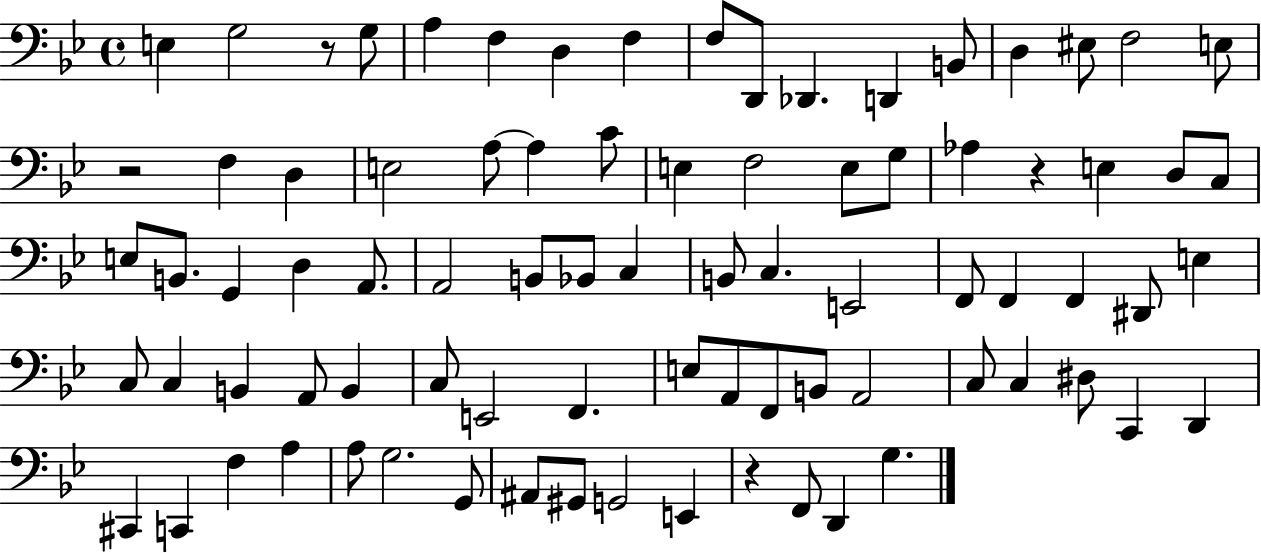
{
  \clef bass
  \time 4/4
  \defaultTimeSignature
  \key bes \major
  e4 g2 r8 g8 | a4 f4 d4 f4 | f8 d,8 des,4. d,4 b,8 | d4 eis8 f2 e8 | \break r2 f4 d4 | e2 a8~ a4 c'8 | e4 f2 e8 g8 | aes4 r4 e4 d8 c8 | \break e8 b,8. g,4 d4 a,8. | a,2 b,8 bes,8 c4 | b,8 c4. e,2 | f,8 f,4 f,4 dis,8 e4 | \break c8 c4 b,4 a,8 b,4 | c8 e,2 f,4. | e8 a,8 f,8 b,8 a,2 | c8 c4 dis8 c,4 d,4 | \break cis,4 c,4 f4 a4 | a8 g2. g,8 | ais,8 gis,8 g,2 e,4 | r4 f,8 d,4 g4. | \break \bar "|."
}